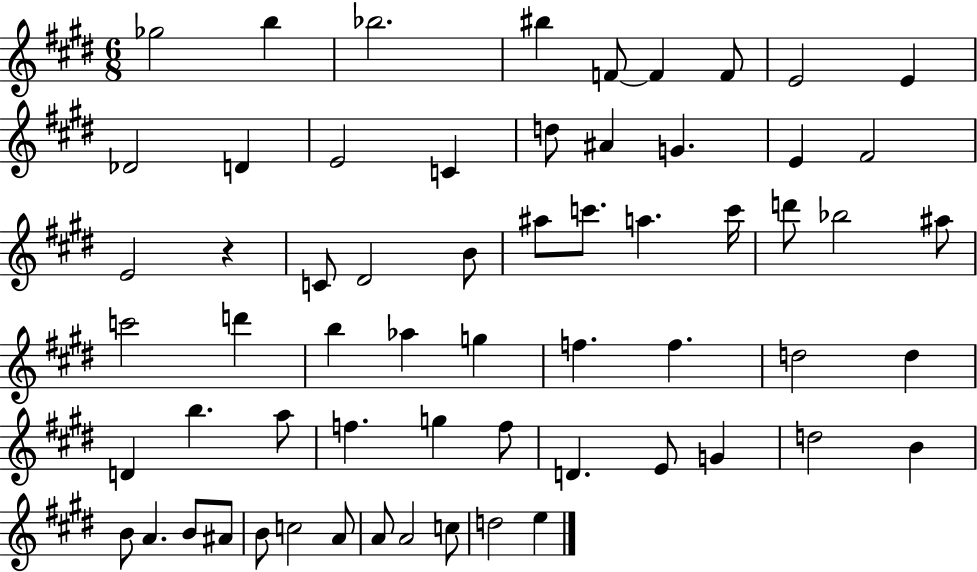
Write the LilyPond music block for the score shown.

{
  \clef treble
  \numericTimeSignature
  \time 6/8
  \key e \major
  ges''2 b''4 | bes''2. | bis''4 f'8~ f'4 f'8 | e'2 e'4 | \break des'2 d'4 | e'2 c'4 | d''8 ais'4 g'4. | e'4 fis'2 | \break e'2 r4 | c'8 dis'2 b'8 | ais''8 c'''8. a''4. c'''16 | d'''8 bes''2 ais''8 | \break c'''2 d'''4 | b''4 aes''4 g''4 | f''4. f''4. | d''2 d''4 | \break d'4 b''4. a''8 | f''4. g''4 f''8 | d'4. e'8 g'4 | d''2 b'4 | \break b'8 a'4. b'8 ais'8 | b'8 c''2 a'8 | a'8 a'2 c''8 | d''2 e''4 | \break \bar "|."
}